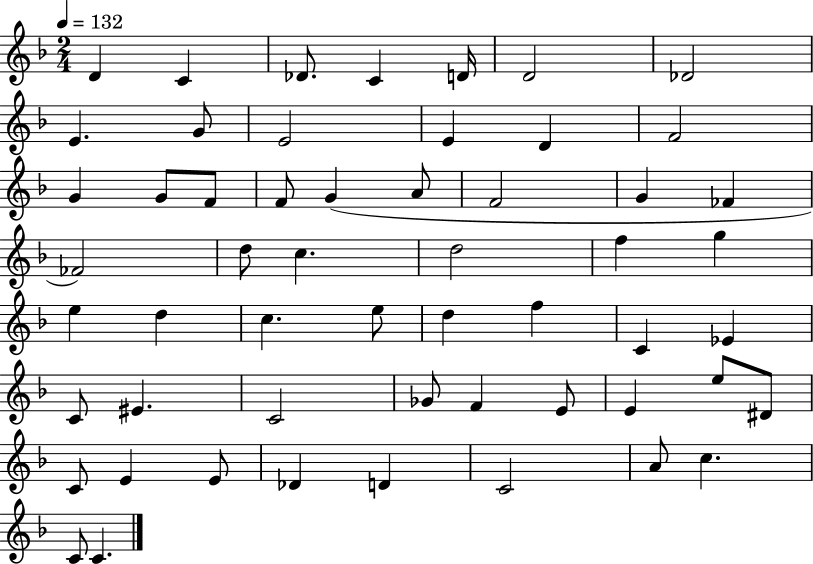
{
  \clef treble
  \numericTimeSignature
  \time 2/4
  \key f \major
  \tempo 4 = 132
  d'4 c'4 | des'8. c'4 d'16 | d'2 | des'2 | \break e'4. g'8 | e'2 | e'4 d'4 | f'2 | \break g'4 g'8 f'8 | f'8 g'4( a'8 | f'2 | g'4 fes'4 | \break fes'2) | d''8 c''4. | d''2 | f''4 g''4 | \break e''4 d''4 | c''4. e''8 | d''4 f''4 | c'4 ees'4 | \break c'8 eis'4. | c'2 | ges'8 f'4 e'8 | e'4 e''8 dis'8 | \break c'8 e'4 e'8 | des'4 d'4 | c'2 | a'8 c''4. | \break c'8 c'4. | \bar "|."
}